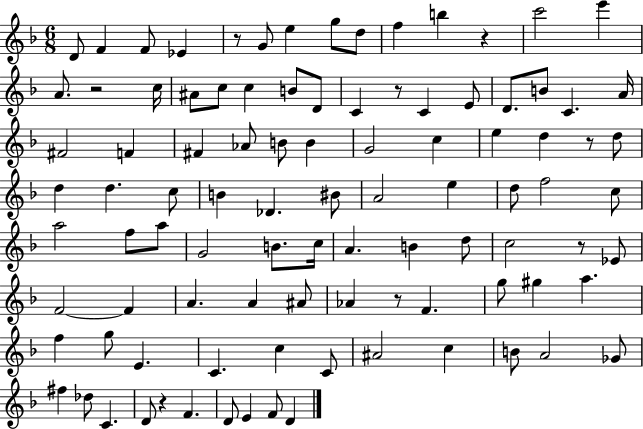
X:1
T:
M:6/8
L:1/8
K:F
D F2 F _E2 | z G e2 g d | f2 =b2 z2 | c'4 e'2 |
A3/2 z4 c/2 | ^A c c2 =B D | C2 z C2 E | D3/2 =B C3 A/2 |
^F4 =F2 | ^F2 _A =B =B2 | G4 c2 | e2 d2 z d |
d2 d3 c | =B2 _D3 ^B | A4 e2 | d f4 c |
a4 f a | G4 =B3/2 c/2 | A3 =B2 d | c4 z _E |
F4- F2 | A3 A2 ^A | _A2 z F3 | g ^g2 a3 |
f2 g E3 | C3 c2 C | ^A4 c2 | =B A4 _G |
^f2 _d C3 | D z2 F3 | D E2 F D2 |]